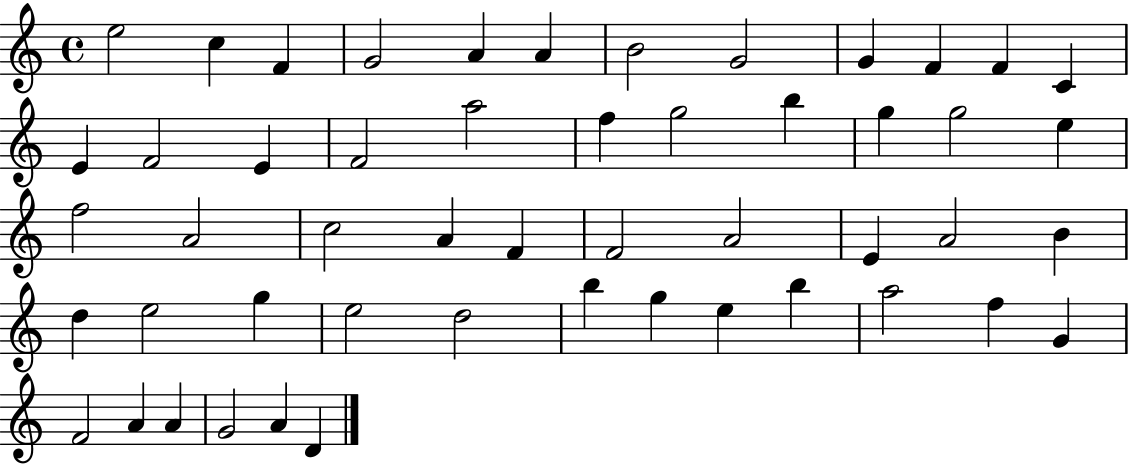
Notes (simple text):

E5/h C5/q F4/q G4/h A4/q A4/q B4/h G4/h G4/q F4/q F4/q C4/q E4/q F4/h E4/q F4/h A5/h F5/q G5/h B5/q G5/q G5/h E5/q F5/h A4/h C5/h A4/q F4/q F4/h A4/h E4/q A4/h B4/q D5/q E5/h G5/q E5/h D5/h B5/q G5/q E5/q B5/q A5/h F5/q G4/q F4/h A4/q A4/q G4/h A4/q D4/q